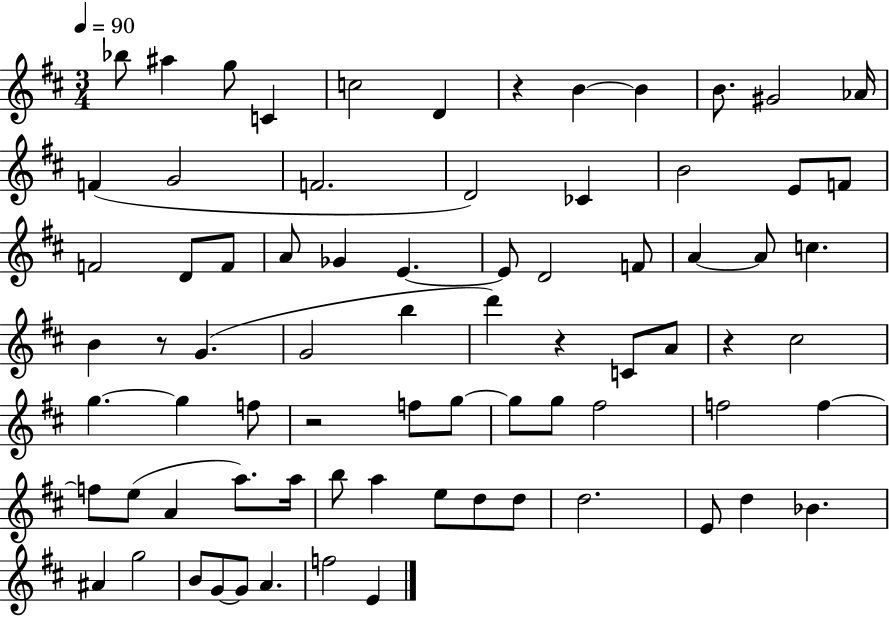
X:1
T:
M:3/4
L:1/8
Q:1/4=90
K:D
_b ^a2 g =C2 | =c4 D2 | z2 B2- B2 | B3/2 ^G4 _A/2 |
(=F2 G4 | =F6 | D4) _C2 | B4 E =F |
=F4 D =F | A _G2 E3- | E D4 =F | A2- A =c3 |
B2 z (G3 | G4 b2 | d'2) z2 =C A | z2 c4 |
g3- g2 =f | z4 =f g- | g g f4 | =f4 =f2- |
=f (e A2 a3/2) a/2 | b a2 e d d | d6 | E d2 _B3 |
^A2 g4 | B G- G A3 | =f4 E2 |]